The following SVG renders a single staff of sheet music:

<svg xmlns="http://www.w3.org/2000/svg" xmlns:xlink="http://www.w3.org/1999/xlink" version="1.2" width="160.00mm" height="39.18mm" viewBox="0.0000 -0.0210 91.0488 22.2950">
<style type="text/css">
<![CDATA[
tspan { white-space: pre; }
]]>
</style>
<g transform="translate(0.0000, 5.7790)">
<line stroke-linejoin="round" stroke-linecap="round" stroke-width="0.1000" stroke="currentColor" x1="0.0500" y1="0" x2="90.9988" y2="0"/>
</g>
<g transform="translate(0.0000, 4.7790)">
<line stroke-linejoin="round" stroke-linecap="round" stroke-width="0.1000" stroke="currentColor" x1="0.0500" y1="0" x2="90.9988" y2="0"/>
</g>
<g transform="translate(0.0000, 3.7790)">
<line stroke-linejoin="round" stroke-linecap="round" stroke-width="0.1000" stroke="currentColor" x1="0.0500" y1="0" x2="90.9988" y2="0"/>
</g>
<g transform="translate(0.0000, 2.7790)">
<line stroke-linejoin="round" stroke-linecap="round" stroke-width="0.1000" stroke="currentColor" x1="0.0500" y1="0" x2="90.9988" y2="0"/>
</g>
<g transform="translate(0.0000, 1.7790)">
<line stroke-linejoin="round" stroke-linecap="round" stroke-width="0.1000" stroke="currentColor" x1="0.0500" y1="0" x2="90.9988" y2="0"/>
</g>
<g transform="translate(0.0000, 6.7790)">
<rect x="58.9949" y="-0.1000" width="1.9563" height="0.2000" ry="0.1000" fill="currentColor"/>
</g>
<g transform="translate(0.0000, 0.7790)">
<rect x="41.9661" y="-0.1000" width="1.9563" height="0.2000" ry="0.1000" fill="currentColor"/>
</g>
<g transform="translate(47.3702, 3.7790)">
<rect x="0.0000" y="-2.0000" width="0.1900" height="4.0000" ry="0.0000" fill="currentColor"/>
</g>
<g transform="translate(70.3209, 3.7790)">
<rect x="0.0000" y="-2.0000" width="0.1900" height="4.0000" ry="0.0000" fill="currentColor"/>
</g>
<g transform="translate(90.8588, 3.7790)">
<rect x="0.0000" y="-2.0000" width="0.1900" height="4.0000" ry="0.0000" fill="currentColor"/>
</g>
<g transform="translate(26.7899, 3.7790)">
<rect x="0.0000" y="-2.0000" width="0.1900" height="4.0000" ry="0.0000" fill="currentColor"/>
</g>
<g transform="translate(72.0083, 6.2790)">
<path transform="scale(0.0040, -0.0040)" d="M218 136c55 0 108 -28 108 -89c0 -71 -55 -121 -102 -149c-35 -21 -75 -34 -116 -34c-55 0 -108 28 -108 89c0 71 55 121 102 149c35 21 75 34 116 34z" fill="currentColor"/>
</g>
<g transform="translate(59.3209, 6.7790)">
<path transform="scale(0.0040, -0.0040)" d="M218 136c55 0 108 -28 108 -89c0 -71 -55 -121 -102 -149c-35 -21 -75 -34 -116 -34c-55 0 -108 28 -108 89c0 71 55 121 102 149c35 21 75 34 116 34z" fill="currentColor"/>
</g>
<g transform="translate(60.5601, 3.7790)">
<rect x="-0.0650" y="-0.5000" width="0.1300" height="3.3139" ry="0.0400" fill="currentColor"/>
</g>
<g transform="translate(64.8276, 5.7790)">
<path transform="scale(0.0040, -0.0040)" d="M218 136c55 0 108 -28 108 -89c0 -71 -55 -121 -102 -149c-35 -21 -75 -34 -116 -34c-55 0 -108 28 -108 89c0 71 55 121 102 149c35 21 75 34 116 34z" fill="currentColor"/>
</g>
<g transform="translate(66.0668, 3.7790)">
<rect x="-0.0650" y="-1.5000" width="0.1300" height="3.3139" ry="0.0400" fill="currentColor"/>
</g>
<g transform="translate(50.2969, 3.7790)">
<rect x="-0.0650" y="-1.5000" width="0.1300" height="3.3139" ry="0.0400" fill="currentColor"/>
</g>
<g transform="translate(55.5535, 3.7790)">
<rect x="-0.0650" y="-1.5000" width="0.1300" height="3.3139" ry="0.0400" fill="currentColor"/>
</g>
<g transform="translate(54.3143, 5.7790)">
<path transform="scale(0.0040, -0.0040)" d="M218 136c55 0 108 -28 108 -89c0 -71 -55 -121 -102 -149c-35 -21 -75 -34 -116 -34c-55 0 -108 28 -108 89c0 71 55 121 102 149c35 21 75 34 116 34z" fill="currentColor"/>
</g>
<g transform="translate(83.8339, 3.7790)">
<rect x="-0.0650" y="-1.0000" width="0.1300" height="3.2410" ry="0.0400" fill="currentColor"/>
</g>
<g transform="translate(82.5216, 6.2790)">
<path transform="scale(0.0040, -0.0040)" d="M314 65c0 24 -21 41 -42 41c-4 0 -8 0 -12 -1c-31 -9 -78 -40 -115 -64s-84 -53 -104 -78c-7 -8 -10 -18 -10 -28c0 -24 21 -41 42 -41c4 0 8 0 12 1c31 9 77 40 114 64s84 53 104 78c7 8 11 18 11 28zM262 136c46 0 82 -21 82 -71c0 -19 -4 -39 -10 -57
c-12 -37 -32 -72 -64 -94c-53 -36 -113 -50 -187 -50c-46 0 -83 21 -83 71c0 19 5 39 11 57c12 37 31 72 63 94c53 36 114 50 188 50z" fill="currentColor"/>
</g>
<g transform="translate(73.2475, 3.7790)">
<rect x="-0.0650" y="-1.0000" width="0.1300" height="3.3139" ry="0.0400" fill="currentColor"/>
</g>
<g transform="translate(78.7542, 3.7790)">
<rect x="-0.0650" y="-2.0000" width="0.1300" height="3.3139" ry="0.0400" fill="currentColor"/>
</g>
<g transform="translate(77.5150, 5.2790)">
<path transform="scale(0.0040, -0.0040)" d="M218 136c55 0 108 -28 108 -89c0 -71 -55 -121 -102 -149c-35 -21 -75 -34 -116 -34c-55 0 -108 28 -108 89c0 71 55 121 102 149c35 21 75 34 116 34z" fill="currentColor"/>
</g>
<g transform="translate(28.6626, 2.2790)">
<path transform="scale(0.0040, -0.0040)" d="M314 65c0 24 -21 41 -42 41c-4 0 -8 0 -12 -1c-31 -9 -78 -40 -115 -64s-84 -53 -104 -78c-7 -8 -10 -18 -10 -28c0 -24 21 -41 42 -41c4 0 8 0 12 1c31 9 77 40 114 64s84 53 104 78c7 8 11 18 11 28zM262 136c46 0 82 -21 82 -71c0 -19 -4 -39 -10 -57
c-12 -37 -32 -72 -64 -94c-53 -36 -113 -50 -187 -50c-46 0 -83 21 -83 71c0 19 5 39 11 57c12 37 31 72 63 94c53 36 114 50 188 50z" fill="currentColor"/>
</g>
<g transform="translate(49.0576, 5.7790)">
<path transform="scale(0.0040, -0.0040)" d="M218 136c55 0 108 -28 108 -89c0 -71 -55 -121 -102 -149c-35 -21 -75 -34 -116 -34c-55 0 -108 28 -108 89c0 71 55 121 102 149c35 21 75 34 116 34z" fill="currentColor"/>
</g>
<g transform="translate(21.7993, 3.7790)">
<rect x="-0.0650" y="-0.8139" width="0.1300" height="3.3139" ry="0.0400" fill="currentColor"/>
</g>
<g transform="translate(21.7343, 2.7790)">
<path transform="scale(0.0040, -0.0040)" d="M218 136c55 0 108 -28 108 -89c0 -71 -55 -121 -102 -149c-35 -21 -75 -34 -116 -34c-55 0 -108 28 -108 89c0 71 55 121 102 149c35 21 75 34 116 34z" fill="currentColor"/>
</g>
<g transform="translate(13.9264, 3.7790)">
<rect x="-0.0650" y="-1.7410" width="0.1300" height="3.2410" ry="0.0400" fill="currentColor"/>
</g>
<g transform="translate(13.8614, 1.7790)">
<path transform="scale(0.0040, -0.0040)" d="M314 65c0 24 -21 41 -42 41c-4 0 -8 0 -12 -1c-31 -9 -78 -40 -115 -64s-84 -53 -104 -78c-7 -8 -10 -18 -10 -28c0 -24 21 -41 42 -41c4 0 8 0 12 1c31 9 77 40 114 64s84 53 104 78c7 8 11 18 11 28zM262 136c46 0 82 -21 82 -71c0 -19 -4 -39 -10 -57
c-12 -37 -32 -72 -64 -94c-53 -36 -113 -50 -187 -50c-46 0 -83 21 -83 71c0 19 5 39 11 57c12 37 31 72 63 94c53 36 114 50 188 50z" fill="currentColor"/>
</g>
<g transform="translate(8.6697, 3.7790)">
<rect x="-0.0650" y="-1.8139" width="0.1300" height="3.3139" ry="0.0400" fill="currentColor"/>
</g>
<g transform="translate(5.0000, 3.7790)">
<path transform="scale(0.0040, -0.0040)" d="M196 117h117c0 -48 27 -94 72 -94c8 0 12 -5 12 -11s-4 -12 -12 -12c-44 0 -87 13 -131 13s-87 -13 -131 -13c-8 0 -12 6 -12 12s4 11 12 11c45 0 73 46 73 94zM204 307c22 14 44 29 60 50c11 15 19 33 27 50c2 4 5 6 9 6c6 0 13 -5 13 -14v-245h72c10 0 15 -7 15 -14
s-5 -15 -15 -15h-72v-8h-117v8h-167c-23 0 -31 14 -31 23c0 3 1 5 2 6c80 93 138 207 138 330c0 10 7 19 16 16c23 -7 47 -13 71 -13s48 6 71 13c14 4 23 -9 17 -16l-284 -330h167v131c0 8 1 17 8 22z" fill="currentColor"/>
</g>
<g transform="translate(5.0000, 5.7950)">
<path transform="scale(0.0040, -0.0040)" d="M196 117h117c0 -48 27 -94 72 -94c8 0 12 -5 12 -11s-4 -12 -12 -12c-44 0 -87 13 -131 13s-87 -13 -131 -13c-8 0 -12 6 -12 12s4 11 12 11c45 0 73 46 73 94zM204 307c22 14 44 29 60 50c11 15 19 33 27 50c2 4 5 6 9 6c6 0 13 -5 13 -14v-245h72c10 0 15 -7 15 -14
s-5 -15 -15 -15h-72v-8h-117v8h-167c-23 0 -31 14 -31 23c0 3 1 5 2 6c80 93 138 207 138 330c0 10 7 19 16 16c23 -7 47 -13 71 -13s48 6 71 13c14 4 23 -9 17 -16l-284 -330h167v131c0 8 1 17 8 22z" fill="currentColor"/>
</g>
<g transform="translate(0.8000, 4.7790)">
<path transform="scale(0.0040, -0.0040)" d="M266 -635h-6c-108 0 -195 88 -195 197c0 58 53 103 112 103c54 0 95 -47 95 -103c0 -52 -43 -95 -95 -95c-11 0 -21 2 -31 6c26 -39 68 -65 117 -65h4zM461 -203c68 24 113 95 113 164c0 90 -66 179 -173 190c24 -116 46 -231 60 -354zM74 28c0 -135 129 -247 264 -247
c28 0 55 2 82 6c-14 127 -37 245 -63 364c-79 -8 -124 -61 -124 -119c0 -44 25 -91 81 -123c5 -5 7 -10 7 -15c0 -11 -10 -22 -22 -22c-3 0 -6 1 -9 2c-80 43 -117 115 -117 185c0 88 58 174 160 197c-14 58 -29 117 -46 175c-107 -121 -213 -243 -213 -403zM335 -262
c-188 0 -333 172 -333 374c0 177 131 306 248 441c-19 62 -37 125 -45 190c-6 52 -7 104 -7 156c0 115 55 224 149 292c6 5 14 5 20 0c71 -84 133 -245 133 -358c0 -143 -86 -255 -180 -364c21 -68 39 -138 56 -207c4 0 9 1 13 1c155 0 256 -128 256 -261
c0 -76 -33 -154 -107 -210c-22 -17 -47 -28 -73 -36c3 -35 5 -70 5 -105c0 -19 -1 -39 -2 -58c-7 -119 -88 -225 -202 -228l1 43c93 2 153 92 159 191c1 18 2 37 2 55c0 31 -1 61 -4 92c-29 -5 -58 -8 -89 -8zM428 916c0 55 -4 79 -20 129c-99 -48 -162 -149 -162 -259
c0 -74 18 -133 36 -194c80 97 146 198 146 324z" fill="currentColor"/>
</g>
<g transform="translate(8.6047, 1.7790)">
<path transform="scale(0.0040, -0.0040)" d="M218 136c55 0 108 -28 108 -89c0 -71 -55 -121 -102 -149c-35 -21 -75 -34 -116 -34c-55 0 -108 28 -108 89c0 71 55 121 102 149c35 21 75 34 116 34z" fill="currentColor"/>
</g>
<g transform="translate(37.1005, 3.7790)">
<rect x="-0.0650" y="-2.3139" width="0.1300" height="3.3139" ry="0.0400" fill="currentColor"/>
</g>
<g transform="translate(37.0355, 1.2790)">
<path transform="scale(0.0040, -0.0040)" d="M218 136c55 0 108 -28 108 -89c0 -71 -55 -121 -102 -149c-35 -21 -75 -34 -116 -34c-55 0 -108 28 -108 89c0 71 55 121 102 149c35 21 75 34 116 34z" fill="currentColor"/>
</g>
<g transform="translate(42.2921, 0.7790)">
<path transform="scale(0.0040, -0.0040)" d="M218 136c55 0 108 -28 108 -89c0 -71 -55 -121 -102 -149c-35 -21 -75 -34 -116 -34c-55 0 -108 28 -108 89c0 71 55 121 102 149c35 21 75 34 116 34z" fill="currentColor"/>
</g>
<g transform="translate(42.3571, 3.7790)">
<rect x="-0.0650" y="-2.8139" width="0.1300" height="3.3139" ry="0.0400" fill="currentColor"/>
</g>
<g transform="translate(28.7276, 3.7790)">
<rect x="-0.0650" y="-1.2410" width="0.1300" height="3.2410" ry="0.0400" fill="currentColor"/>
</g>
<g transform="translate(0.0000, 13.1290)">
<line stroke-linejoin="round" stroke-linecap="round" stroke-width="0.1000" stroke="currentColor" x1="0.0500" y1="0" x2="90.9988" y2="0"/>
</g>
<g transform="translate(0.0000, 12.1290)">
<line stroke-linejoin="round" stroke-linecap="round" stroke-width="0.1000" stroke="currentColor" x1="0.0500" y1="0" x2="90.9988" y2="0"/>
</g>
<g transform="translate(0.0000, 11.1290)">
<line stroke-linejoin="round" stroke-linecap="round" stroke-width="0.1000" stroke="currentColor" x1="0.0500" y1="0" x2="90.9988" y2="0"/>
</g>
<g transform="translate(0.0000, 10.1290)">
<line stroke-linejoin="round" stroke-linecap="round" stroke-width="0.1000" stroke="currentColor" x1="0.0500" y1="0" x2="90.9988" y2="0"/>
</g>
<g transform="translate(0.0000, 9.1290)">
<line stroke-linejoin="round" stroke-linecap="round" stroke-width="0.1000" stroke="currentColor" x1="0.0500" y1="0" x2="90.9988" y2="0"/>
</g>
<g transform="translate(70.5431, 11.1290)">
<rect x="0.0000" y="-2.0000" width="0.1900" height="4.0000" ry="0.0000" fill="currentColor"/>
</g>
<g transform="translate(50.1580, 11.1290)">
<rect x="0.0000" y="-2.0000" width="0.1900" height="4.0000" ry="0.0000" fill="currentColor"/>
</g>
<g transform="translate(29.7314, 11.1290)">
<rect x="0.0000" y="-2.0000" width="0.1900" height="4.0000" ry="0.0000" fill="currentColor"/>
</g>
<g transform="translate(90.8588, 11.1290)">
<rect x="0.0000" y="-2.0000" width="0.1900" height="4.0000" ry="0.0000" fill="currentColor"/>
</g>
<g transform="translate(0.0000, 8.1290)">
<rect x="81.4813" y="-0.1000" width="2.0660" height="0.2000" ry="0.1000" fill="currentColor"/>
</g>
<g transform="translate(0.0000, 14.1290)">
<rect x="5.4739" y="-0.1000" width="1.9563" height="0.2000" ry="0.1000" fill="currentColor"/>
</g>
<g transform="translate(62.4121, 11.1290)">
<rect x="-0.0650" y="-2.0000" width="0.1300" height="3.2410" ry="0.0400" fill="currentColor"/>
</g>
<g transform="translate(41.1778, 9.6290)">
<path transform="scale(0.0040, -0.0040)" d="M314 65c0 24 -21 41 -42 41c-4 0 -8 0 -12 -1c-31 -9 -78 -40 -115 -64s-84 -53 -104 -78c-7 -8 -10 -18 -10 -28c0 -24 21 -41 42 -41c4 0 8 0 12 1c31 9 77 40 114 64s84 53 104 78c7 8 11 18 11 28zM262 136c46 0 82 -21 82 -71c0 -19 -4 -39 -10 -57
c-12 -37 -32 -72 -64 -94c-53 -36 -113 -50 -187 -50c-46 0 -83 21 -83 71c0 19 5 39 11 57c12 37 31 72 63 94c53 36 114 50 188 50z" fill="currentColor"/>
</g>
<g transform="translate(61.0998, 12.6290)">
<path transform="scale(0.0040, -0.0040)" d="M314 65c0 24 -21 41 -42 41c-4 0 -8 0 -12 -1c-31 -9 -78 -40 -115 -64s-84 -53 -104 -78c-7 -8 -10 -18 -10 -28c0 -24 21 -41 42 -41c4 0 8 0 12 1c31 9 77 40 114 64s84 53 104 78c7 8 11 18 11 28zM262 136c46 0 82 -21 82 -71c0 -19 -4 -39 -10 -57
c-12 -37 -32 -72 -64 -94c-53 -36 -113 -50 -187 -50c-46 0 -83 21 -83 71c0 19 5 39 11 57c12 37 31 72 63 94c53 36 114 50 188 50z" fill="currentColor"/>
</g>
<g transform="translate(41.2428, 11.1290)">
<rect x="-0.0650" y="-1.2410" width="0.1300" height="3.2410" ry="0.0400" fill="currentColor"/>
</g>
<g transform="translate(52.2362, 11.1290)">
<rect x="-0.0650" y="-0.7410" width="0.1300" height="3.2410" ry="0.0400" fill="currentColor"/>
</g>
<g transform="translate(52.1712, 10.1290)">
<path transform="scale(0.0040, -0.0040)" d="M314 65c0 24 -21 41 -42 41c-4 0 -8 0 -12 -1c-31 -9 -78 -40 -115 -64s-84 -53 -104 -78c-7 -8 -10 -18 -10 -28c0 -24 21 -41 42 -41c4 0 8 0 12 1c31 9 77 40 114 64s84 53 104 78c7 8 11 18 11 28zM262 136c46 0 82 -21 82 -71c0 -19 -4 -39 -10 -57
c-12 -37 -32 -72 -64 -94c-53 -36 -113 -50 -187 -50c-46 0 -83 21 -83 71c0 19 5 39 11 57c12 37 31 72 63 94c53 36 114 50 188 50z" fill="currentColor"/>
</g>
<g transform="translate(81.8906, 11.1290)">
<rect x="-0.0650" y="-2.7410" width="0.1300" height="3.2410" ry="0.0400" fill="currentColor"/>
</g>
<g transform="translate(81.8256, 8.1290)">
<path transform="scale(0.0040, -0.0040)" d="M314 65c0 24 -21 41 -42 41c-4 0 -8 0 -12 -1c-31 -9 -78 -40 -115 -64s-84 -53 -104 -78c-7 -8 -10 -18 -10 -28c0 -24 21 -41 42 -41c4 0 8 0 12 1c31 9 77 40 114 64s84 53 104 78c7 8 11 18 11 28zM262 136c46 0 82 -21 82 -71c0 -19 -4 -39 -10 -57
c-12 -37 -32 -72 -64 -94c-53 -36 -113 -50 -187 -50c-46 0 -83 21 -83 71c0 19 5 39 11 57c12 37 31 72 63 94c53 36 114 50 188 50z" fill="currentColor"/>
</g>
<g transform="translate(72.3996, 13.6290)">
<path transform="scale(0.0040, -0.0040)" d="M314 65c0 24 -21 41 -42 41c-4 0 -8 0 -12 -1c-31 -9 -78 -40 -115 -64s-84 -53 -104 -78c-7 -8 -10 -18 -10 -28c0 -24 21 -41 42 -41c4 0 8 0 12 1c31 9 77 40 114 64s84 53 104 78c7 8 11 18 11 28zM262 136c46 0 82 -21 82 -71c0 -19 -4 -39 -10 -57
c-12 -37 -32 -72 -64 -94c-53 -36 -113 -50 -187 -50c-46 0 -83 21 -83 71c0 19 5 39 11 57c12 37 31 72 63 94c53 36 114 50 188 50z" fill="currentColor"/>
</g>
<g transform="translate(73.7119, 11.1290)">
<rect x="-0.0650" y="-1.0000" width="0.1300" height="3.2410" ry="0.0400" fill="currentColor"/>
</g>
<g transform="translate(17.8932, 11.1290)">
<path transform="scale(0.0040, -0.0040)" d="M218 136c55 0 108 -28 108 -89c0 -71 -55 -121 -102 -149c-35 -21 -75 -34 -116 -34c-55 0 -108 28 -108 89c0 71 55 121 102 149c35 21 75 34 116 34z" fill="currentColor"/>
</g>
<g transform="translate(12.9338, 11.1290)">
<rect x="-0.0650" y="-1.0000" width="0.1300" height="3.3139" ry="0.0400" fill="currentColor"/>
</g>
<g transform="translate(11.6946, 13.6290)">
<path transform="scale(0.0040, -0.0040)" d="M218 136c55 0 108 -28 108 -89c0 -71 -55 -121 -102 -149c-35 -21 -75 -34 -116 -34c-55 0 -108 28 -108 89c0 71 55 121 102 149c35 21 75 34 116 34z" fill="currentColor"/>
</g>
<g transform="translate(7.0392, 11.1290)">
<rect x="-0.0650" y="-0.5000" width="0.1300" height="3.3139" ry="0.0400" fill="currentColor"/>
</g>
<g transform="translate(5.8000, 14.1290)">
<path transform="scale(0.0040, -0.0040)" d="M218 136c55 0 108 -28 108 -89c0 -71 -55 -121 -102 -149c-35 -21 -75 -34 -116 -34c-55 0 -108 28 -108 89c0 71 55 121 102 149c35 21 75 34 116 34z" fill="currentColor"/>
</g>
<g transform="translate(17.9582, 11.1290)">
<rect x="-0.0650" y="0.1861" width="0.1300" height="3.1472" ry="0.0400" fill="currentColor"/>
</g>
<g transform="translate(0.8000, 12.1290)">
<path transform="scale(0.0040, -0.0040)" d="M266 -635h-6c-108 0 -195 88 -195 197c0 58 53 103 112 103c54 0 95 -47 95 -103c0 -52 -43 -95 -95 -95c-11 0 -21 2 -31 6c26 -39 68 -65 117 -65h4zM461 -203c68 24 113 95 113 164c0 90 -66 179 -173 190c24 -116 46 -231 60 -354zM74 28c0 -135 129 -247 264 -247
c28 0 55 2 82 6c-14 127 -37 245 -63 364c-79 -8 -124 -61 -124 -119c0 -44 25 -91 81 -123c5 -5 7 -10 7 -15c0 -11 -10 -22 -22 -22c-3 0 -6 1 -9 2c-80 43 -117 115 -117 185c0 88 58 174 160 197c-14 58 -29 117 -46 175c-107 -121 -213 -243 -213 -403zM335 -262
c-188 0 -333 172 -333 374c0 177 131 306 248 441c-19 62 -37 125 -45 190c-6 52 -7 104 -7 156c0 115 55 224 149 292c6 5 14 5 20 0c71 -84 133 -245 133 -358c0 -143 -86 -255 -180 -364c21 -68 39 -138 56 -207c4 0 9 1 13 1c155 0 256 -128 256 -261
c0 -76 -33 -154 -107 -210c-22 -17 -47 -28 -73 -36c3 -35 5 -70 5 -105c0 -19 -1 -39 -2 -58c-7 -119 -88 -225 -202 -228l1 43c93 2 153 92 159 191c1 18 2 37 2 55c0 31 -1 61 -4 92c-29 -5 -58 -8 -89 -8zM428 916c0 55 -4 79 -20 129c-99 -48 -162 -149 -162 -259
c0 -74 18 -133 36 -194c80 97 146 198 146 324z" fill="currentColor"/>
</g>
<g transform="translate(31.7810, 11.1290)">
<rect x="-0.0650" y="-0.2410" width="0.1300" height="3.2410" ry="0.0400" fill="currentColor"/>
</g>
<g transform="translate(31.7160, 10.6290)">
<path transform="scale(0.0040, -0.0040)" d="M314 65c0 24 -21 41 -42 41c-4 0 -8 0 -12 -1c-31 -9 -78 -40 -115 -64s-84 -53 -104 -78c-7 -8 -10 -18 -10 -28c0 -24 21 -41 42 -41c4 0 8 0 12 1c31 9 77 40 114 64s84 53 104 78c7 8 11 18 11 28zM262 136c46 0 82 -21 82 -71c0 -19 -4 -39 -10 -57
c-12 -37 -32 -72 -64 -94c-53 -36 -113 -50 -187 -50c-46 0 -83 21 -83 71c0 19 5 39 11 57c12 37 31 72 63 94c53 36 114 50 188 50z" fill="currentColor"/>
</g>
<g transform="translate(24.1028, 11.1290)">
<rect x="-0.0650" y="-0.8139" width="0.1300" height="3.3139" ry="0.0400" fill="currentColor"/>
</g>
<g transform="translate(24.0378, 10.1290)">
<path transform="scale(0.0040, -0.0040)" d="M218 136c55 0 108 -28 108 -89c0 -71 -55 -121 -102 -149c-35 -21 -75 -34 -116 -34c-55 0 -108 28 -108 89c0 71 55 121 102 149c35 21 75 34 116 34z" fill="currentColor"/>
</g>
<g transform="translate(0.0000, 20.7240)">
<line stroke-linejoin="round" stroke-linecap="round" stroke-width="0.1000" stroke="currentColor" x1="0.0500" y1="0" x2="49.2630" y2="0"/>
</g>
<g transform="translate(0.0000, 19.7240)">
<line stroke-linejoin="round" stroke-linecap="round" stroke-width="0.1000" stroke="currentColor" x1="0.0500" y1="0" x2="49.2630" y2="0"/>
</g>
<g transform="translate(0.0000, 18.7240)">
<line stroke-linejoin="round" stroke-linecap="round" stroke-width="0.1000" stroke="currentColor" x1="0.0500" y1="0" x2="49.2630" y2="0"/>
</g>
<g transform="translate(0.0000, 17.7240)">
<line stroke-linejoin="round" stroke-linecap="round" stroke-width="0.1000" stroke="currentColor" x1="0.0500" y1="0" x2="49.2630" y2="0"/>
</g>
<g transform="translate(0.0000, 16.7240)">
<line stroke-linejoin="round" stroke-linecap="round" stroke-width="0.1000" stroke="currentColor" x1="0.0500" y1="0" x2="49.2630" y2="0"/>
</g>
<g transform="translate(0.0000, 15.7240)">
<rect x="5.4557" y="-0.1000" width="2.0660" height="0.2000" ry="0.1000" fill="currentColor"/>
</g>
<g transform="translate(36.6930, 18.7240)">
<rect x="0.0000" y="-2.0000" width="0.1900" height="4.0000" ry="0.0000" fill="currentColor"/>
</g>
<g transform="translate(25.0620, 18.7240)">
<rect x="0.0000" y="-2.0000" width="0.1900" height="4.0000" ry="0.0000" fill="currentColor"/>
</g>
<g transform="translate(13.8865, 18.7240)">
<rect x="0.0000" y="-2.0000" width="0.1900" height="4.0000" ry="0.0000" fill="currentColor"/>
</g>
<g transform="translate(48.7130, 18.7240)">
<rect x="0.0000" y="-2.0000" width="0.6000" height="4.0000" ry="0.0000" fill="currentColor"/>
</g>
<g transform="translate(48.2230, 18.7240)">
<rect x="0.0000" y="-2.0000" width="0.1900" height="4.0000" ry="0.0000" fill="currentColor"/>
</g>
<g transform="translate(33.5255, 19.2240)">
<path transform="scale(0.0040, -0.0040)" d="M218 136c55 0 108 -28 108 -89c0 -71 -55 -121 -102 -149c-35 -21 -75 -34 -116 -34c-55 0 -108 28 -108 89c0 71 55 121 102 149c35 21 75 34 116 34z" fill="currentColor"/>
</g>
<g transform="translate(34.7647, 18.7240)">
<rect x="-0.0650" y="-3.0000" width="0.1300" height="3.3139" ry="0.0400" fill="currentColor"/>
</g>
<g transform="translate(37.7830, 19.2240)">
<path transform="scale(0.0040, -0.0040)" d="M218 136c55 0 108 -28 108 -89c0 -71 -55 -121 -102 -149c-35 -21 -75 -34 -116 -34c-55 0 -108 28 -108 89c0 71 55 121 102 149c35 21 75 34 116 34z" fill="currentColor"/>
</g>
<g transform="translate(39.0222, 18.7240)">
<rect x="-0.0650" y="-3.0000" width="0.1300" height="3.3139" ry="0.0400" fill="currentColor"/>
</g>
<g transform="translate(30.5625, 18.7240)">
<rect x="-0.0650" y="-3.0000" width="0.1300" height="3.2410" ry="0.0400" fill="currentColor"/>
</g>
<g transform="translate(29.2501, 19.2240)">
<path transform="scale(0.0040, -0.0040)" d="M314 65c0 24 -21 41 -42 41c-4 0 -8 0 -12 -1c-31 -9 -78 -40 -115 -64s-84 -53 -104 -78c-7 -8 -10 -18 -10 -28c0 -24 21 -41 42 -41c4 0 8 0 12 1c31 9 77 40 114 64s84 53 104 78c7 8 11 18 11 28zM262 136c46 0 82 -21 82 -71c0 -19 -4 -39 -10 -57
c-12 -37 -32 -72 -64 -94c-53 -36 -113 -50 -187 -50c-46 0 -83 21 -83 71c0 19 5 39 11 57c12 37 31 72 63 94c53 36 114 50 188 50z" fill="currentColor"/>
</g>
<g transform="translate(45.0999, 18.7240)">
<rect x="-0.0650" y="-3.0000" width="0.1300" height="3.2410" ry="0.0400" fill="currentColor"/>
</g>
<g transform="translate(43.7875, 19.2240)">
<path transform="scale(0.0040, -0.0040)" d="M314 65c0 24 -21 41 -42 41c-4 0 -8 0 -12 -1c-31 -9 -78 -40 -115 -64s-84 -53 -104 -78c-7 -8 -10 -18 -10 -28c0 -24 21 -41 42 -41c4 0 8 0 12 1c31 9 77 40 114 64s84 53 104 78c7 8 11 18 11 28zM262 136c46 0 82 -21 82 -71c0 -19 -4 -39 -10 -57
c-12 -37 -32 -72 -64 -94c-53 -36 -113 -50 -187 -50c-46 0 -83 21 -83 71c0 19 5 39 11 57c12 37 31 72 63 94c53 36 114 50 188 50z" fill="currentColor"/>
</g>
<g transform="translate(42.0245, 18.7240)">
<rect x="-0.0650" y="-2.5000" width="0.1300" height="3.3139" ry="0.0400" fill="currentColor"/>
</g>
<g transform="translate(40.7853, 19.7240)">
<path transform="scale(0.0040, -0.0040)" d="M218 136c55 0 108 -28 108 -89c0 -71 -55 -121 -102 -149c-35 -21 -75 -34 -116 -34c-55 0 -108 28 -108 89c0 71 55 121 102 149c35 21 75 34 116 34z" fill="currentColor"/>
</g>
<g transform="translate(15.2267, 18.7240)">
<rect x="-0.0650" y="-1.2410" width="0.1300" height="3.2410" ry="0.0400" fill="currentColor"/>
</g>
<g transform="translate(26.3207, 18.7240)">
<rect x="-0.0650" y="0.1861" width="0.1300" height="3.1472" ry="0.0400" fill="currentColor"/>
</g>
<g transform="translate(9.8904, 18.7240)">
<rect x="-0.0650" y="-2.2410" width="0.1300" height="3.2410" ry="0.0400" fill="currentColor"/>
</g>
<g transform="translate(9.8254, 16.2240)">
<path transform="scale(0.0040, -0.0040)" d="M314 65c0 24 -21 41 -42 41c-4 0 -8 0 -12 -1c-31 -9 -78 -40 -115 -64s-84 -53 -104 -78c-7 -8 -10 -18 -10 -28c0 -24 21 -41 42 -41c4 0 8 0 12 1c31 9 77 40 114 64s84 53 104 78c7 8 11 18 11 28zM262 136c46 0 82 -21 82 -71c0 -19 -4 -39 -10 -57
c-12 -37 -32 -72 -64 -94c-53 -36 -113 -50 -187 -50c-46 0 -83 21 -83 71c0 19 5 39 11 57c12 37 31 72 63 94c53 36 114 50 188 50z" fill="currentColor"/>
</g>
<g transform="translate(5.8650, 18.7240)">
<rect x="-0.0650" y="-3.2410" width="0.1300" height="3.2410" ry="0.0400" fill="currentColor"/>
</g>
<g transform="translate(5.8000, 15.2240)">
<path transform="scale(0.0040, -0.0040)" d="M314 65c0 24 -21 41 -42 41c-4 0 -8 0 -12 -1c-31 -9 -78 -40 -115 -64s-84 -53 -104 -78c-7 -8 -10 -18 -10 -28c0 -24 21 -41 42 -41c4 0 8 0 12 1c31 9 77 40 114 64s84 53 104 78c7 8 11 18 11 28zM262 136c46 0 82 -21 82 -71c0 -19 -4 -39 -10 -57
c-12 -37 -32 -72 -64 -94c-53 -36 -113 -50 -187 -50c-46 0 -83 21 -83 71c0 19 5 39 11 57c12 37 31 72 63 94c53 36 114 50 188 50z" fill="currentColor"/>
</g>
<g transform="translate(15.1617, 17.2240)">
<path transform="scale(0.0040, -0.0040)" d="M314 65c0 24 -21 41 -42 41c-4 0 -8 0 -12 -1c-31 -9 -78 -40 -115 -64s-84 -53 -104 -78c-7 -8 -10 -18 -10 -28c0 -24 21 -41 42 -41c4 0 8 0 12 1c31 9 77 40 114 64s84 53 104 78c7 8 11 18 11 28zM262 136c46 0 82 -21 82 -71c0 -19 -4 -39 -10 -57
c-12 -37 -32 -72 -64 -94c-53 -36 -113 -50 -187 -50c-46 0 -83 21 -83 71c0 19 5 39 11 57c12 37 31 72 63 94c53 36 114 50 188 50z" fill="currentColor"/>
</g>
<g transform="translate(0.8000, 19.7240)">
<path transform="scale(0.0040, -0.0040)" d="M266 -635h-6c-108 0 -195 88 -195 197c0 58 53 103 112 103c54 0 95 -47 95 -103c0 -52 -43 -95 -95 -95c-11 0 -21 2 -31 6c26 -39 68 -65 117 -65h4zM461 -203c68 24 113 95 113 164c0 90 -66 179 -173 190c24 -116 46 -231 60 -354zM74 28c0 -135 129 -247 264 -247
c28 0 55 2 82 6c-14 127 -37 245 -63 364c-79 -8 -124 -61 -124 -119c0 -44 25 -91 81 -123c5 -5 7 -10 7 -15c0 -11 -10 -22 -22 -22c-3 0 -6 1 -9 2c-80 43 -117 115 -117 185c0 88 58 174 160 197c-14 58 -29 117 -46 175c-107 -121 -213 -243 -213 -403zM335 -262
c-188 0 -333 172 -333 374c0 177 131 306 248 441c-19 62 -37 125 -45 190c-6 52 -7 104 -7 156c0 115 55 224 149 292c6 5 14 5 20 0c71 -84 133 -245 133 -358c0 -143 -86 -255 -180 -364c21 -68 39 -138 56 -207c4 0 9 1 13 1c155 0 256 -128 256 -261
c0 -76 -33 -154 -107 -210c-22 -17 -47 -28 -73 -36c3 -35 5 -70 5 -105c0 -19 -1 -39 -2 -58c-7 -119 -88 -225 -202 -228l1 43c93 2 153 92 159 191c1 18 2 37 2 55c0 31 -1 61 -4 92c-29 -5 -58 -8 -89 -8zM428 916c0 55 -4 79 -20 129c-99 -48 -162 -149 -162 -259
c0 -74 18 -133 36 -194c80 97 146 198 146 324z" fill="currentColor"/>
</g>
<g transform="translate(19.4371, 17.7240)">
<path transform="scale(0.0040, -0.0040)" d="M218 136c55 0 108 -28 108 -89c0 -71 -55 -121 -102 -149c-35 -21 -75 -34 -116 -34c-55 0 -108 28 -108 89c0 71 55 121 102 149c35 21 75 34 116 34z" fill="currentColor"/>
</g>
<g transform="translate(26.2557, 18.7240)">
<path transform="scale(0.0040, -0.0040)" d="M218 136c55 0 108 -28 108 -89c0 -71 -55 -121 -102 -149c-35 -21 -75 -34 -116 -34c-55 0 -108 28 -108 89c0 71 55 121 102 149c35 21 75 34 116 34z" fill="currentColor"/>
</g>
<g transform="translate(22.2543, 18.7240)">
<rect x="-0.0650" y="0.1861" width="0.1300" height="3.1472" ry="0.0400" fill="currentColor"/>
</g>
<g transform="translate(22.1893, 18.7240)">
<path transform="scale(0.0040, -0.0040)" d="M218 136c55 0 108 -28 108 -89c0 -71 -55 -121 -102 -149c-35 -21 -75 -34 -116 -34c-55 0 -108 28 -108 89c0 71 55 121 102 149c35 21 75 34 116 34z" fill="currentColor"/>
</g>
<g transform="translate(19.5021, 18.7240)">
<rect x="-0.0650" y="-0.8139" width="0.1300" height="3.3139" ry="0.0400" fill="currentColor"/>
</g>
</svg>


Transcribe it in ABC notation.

X:1
T:
M:4/4
L:1/8
K:C
f2 f4 d2 | e4 g2 a2 | E2 E2 C2 E2 | D2 F2 D4 |
C2 D2 B2 d2 | c4 e4 | d4 F4 | D4 a4 |
b4 g4 | e4 d2 B2 | B2 A4 A2 | A2 G2 A4 |]